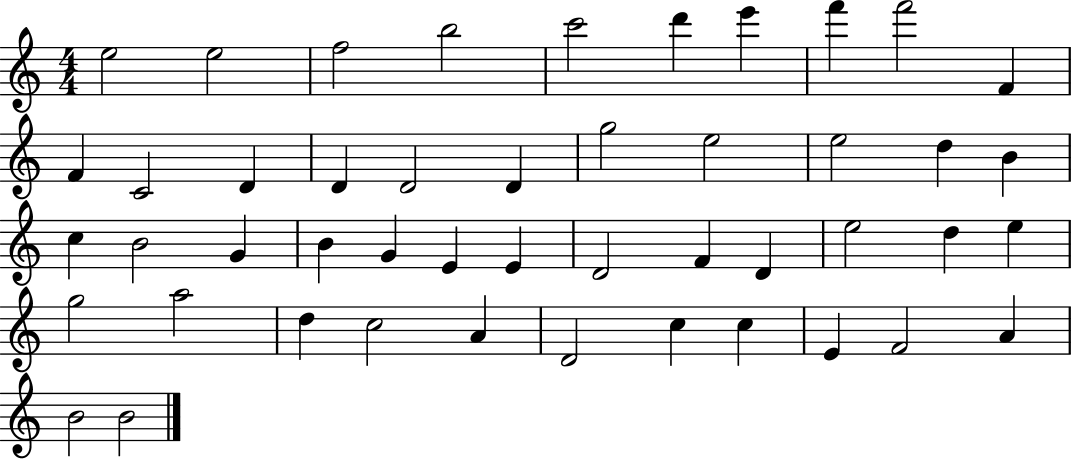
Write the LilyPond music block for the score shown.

{
  \clef treble
  \numericTimeSignature
  \time 4/4
  \key c \major
  e''2 e''2 | f''2 b''2 | c'''2 d'''4 e'''4 | f'''4 f'''2 f'4 | \break f'4 c'2 d'4 | d'4 d'2 d'4 | g''2 e''2 | e''2 d''4 b'4 | \break c''4 b'2 g'4 | b'4 g'4 e'4 e'4 | d'2 f'4 d'4 | e''2 d''4 e''4 | \break g''2 a''2 | d''4 c''2 a'4 | d'2 c''4 c''4 | e'4 f'2 a'4 | \break b'2 b'2 | \bar "|."
}